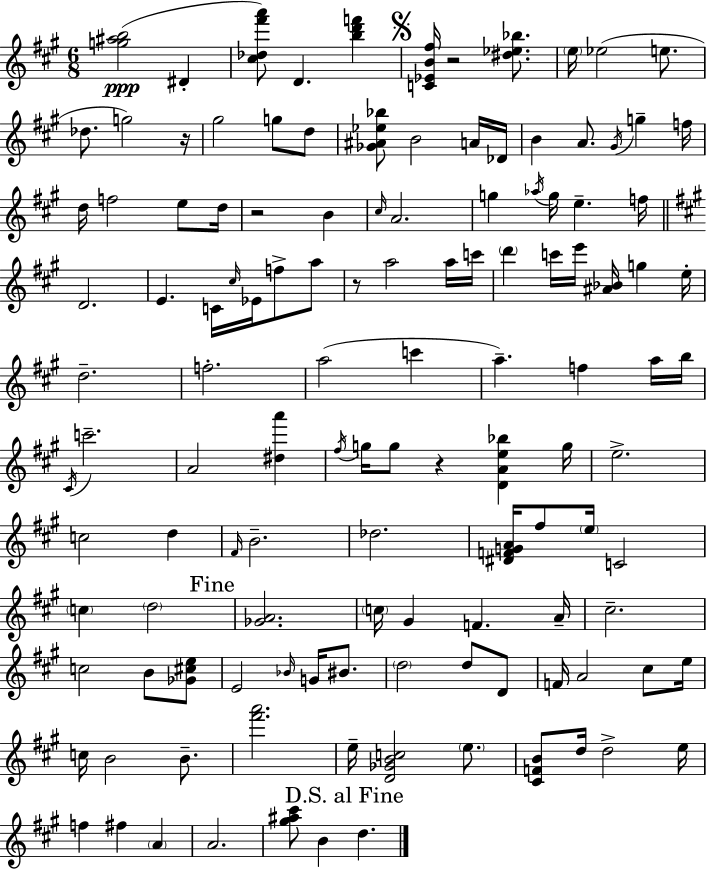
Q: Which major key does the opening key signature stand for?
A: A major